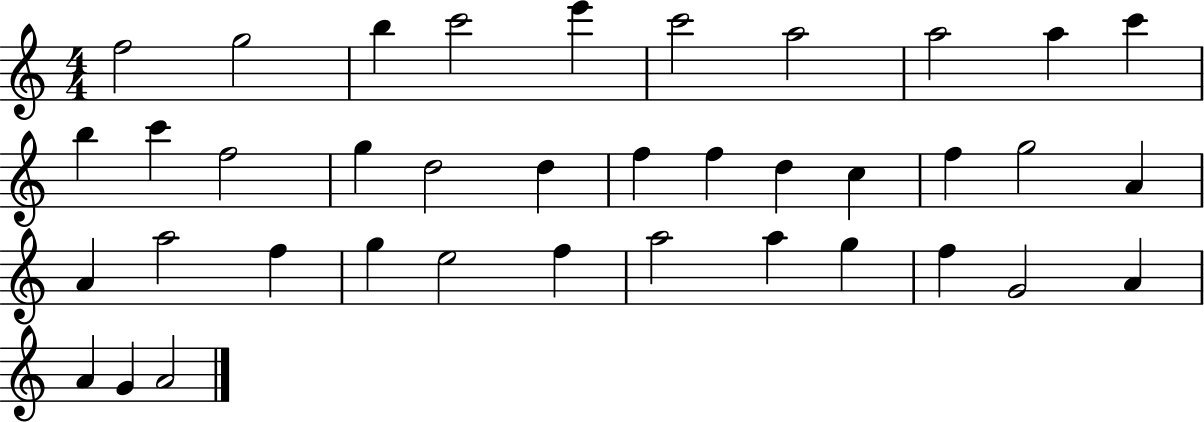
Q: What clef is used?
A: treble